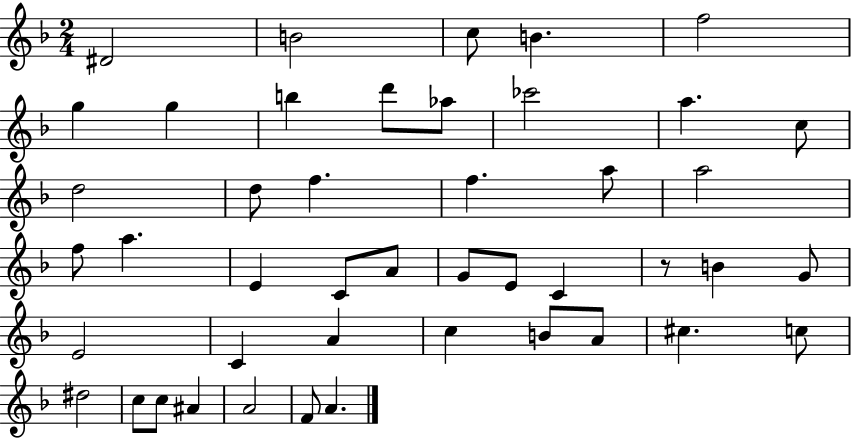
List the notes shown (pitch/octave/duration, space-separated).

D#4/h B4/h C5/e B4/q. F5/h G5/q G5/q B5/q D6/e Ab5/e Cb6/h A5/q. C5/e D5/h D5/e F5/q. F5/q. A5/e A5/h F5/e A5/q. E4/q C4/e A4/e G4/e E4/e C4/q R/e B4/q G4/e E4/h C4/q A4/q C5/q B4/e A4/e C#5/q. C5/e D#5/h C5/e C5/e A#4/q A4/h F4/e A4/q.